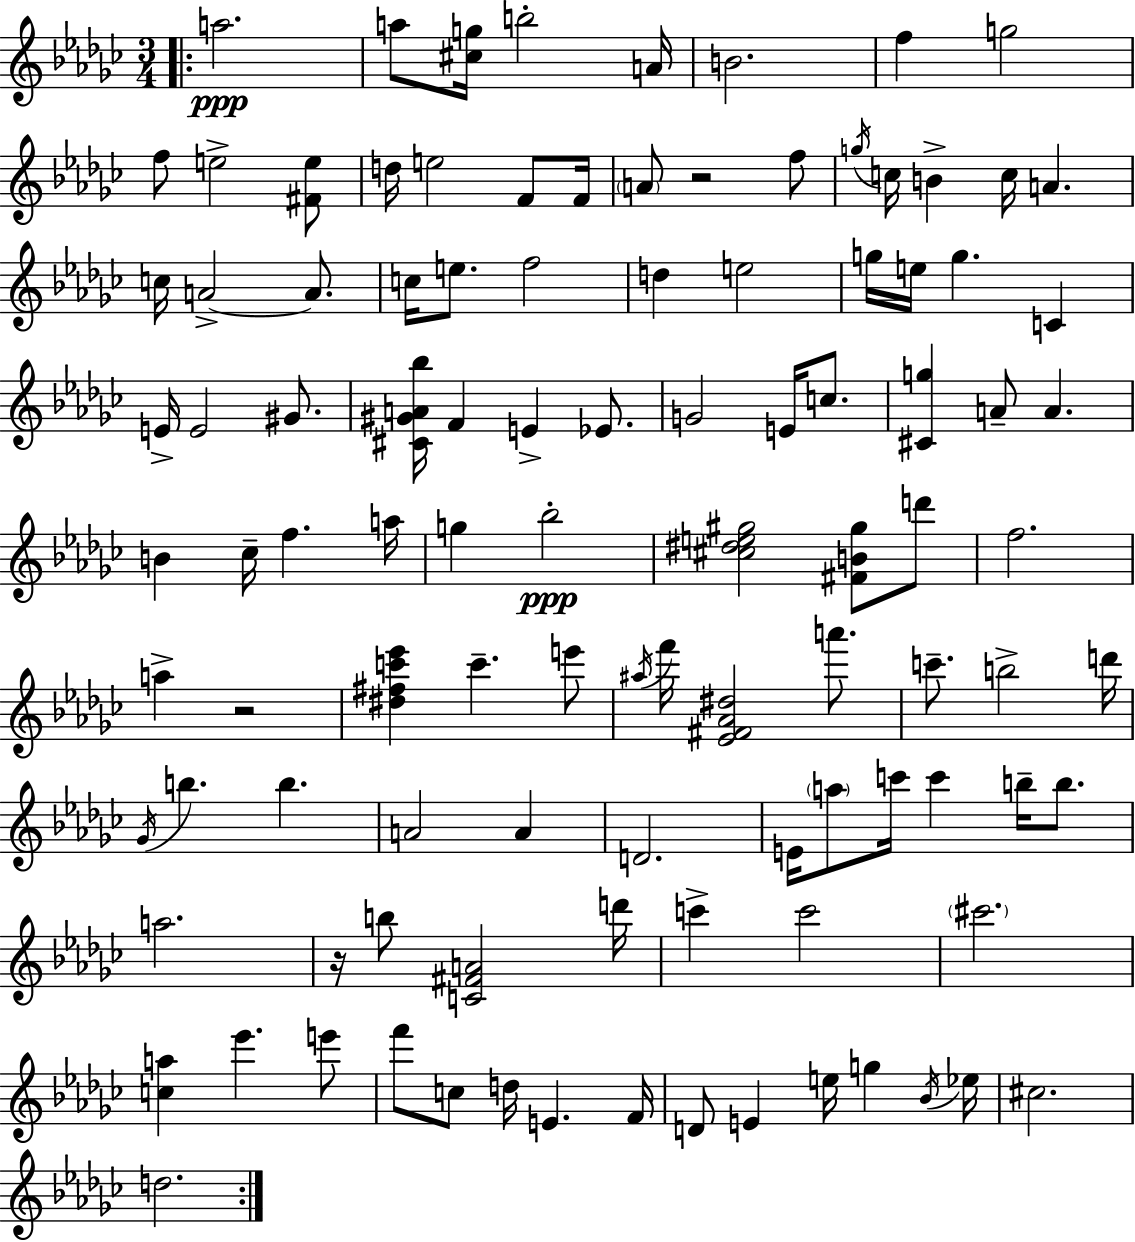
A5/h. A5/e [C#5,G5]/s B5/h A4/s B4/h. F5/q G5/h F5/e E5/h [F#4,E5]/e D5/s E5/h F4/e F4/s A4/e R/h F5/e {G5/s} C5/s B4/q C5/s A4/q. C5/s A4/h A4/e. C5/s E5/e. F5/h D5/q E5/h G5/s E5/s G5/q. C4/q E4/s E4/h G#4/e. [C#4,G#4,A4,Bb5]/s F4/q E4/q Eb4/e. G4/h E4/s C5/e. [C#4,G5]/q A4/e A4/q. B4/q Cb5/s F5/q. A5/s G5/q Bb5/h [C#5,D#5,E5,G#5]/h [F#4,B4,G#5]/e D6/e F5/h. A5/q R/h [D#5,F#5,C6,Eb6]/q C6/q. E6/e {A#5/s} F6/s [Eb4,F#4,Ab4,D#5]/h A6/e. C6/e. B5/h D6/s {Gb4/s} B5/q. B5/q. A4/h A4/q D4/h. E4/s A5/e C6/s C6/q B5/s B5/e. A5/h. R/s B5/e [C4,F#4,A4]/h D6/s C6/q C6/h C#6/h. [C5,A5]/q Eb6/q. E6/e F6/e C5/e D5/s E4/q. F4/s D4/e E4/q E5/s G5/q {Bb4/s} Eb5/s C#5/h. D5/h.